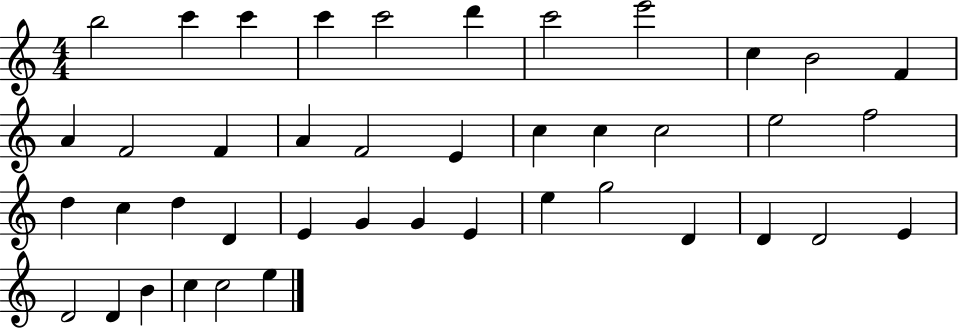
{
  \clef treble
  \numericTimeSignature
  \time 4/4
  \key c \major
  b''2 c'''4 c'''4 | c'''4 c'''2 d'''4 | c'''2 e'''2 | c''4 b'2 f'4 | \break a'4 f'2 f'4 | a'4 f'2 e'4 | c''4 c''4 c''2 | e''2 f''2 | \break d''4 c''4 d''4 d'4 | e'4 g'4 g'4 e'4 | e''4 g''2 d'4 | d'4 d'2 e'4 | \break d'2 d'4 b'4 | c''4 c''2 e''4 | \bar "|."
}